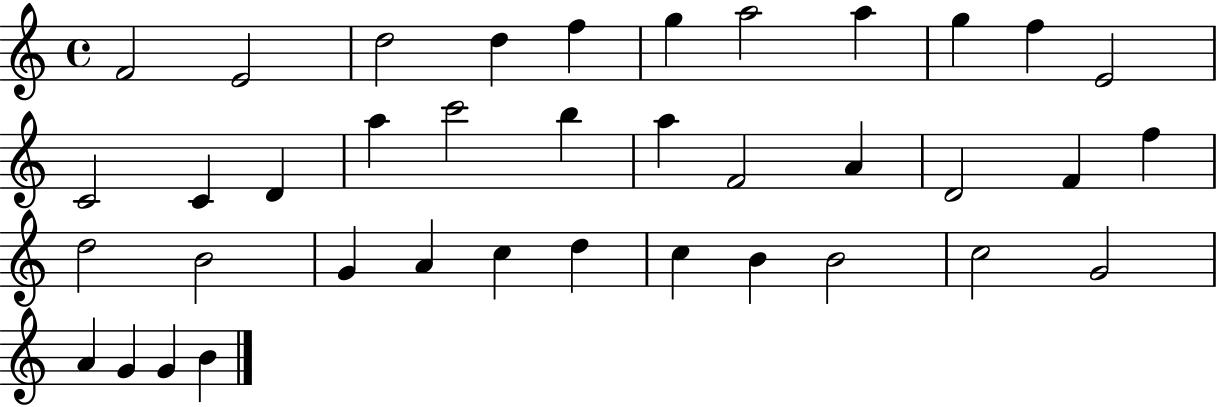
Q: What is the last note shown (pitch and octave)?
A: B4